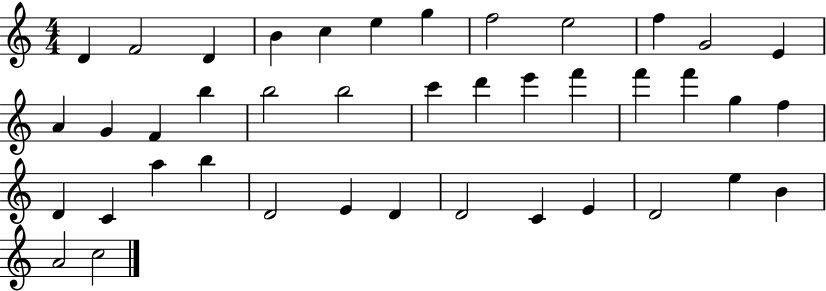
{
  \clef treble
  \numericTimeSignature
  \time 4/4
  \key c \major
  d'4 f'2 d'4 | b'4 c''4 e''4 g''4 | f''2 e''2 | f''4 g'2 e'4 | \break a'4 g'4 f'4 b''4 | b''2 b''2 | c'''4 d'''4 e'''4 f'''4 | f'''4 f'''4 g''4 f''4 | \break d'4 c'4 a''4 b''4 | d'2 e'4 d'4 | d'2 c'4 e'4 | d'2 e''4 b'4 | \break a'2 c''2 | \bar "|."
}